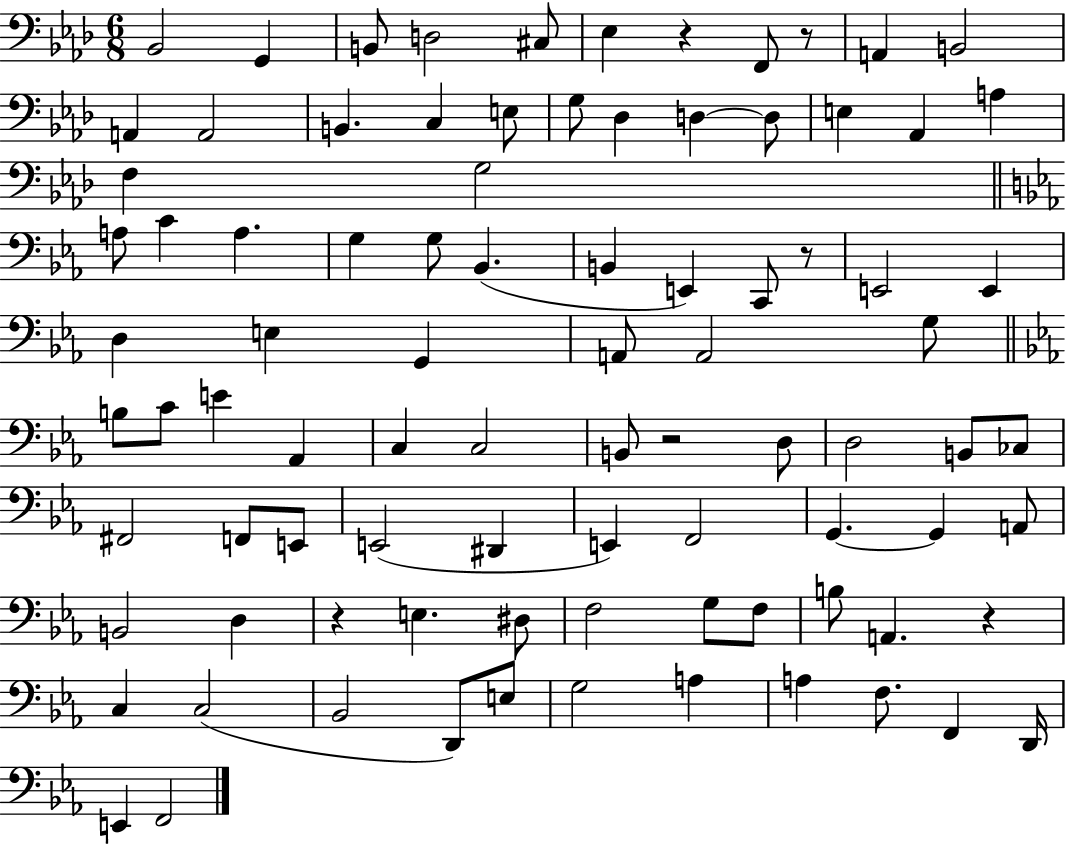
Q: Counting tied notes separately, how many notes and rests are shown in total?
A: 89